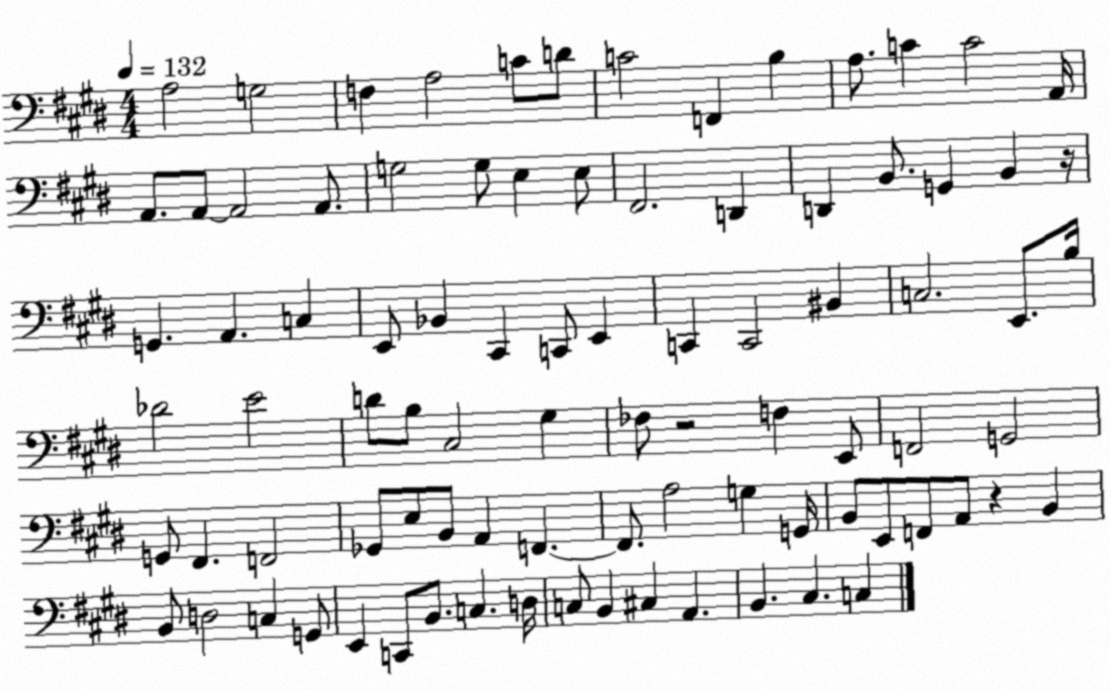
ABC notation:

X:1
T:
M:4/4
L:1/8
Q:1/4=132
K:E clef=bass
A,4 =G,4 | =F,2 A,4 =C =D | =C4 =F,,2 B,2 | A,3/2 =C2 =C4 A,,/2 |
A,,3/2 A,,- A,,4 A,,3/2 | =G,4 =G, E,2 E, | F,,6 =D,,2 | =D,,2 B,,3/2 =G,,2 B,,2 z/2 |
=G,,3 A,,3 =C,2 | E,, _B,,2 C,,2 =C,, E,,2 | =C,,2 =C,,4 ^B,,2 | =C,6 E,,3/2 B,/2 |
_D4 E4 | =D B, C,4 G,2 | _F, z4 =F,2 E,, | =F,,4 =G,,4 |
=G,, F,,3 =F,,4 | _G,, E, B,, A,,2 =F,,3- | =F,,3/2 A,4 =G,2 =G,,/2 | B,, E,, =F,, A,, z2 B,,2 |
B,, =D,4 =C,2 =G,, | E,,2 =C,, B,,3/2 =C,3 =D,/2 | =C, B,,2 ^C,2 A,,3 | B,,3 C,3 =C,2 |]